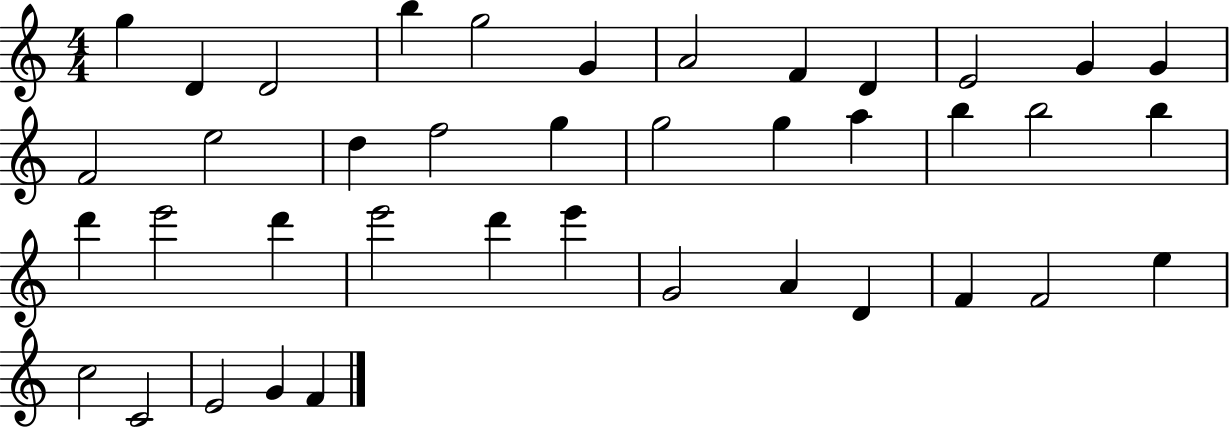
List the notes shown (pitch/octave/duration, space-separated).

G5/q D4/q D4/h B5/q G5/h G4/q A4/h F4/q D4/q E4/h G4/q G4/q F4/h E5/h D5/q F5/h G5/q G5/h G5/q A5/q B5/q B5/h B5/q D6/q E6/h D6/q E6/h D6/q E6/q G4/h A4/q D4/q F4/q F4/h E5/q C5/h C4/h E4/h G4/q F4/q